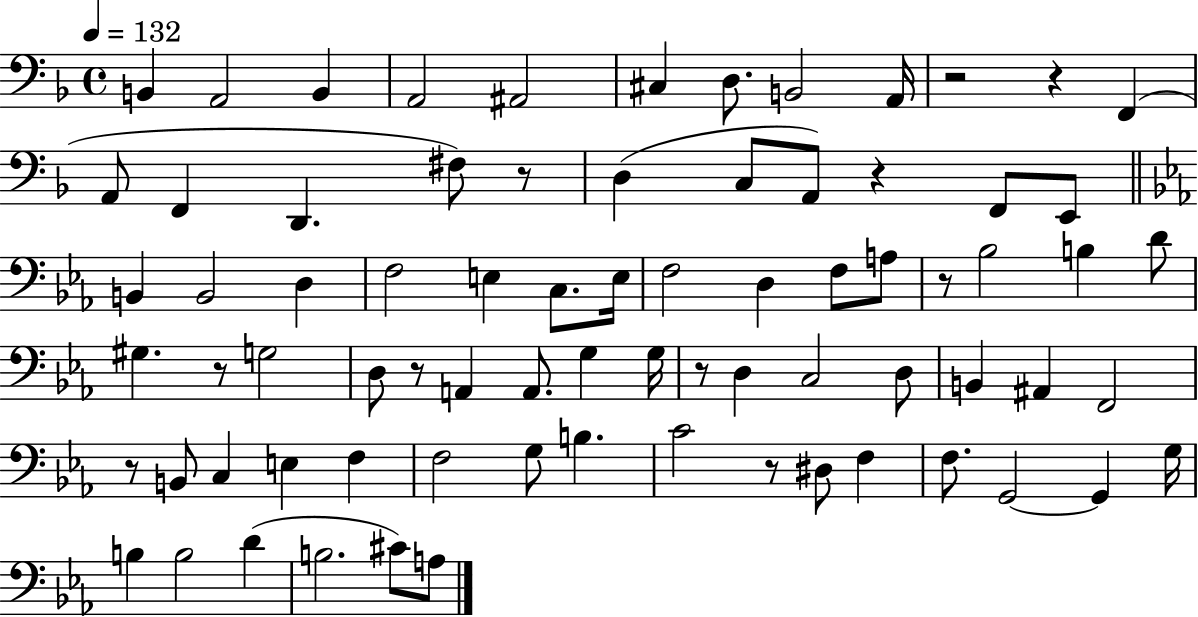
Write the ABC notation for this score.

X:1
T:
M:C
L:1/8
Q:1/4=132
K:F clef=bass
=B,,2 A,,4 =B,,2 | A,,4 ^A,,4 | ^C,2 D,3/2 =B,,4 A,,/2 | z4 z2 (F,,2 |
A,, F,,2 D,,3 ^F,) z | (D,2 C, A,,) z2 F,, E,, ||
K:Eb clef=bass
=B,,2 =B,,4 D,2 | F,4 =E,2 C,3/2 =E,/2 | F,4 D,2 F, =A, | z B,4 =B,2 D |
^G,3 z =G,4 | D, z =A,,2 =A,,3/2 G,2 G,/2 | z D,2 C,4 D, | =B,,2 ^A,,2 F,,4 |
z =B,, C,2 =E,2 F,2 | F,4 G, =B,3 | C4 z ^D, F,2 | F,3/2 G,,4- G,,2 G,/2 |
=B,2 =B,4 (D2 | =B,6 ^C) =A, |]